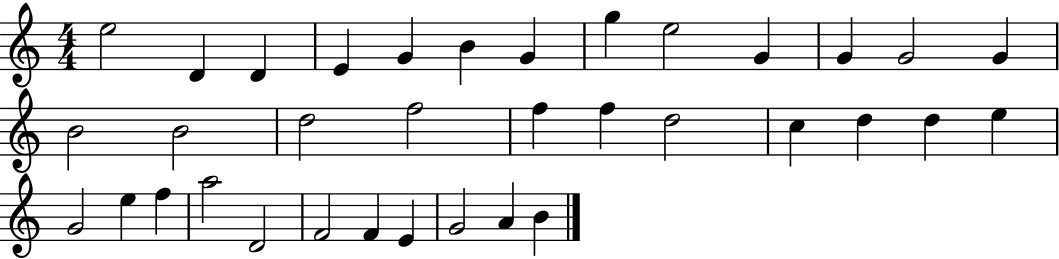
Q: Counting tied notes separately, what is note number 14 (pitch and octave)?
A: B4